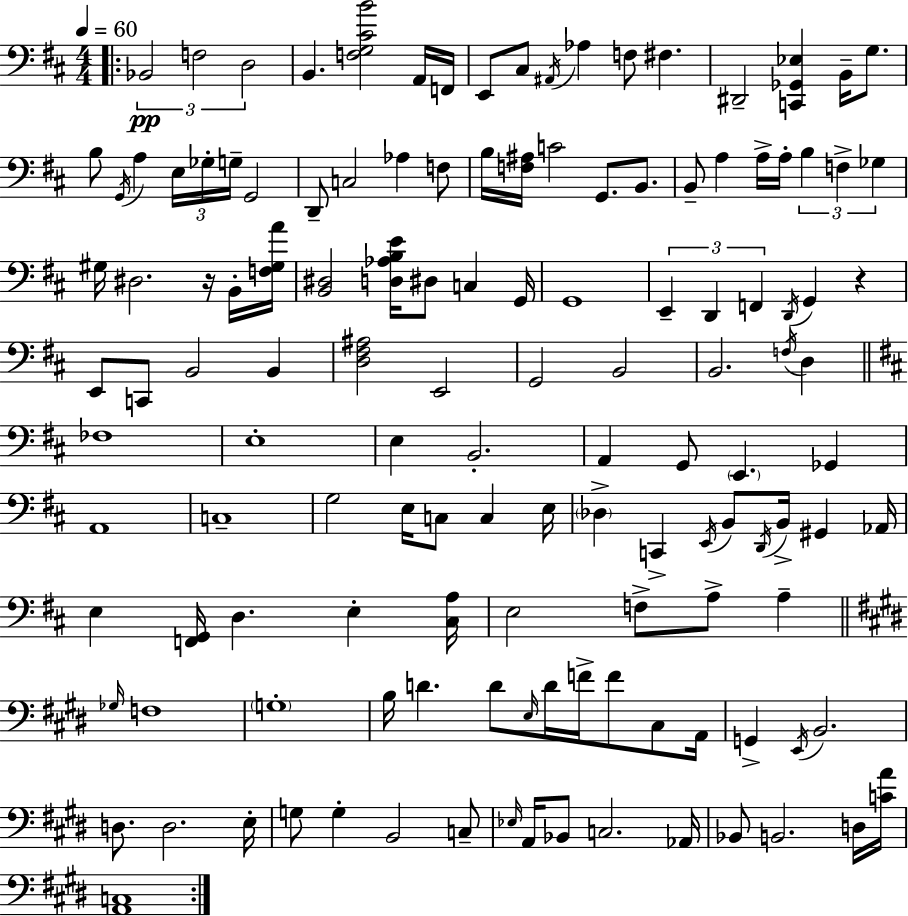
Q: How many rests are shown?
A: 2